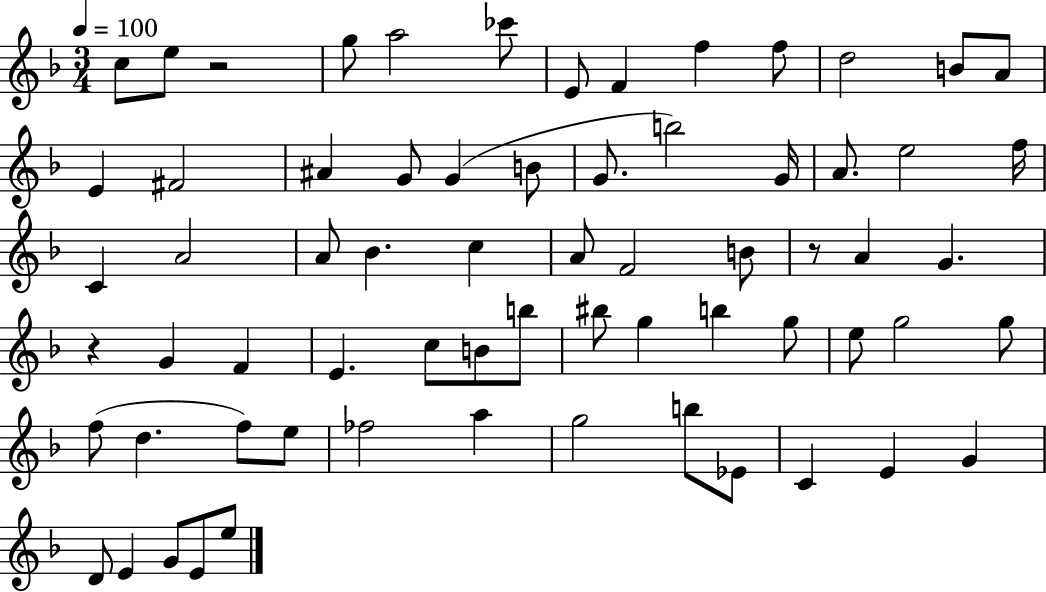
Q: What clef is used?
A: treble